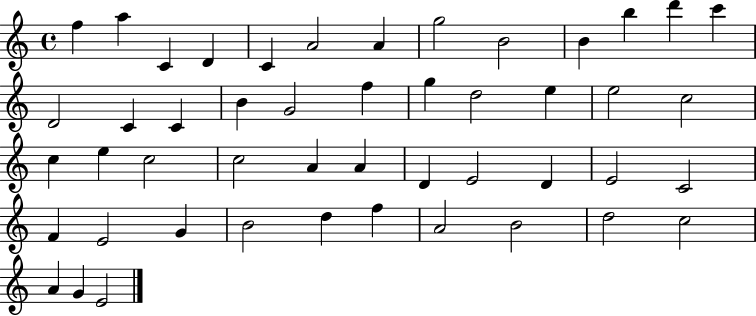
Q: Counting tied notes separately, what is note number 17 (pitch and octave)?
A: B4